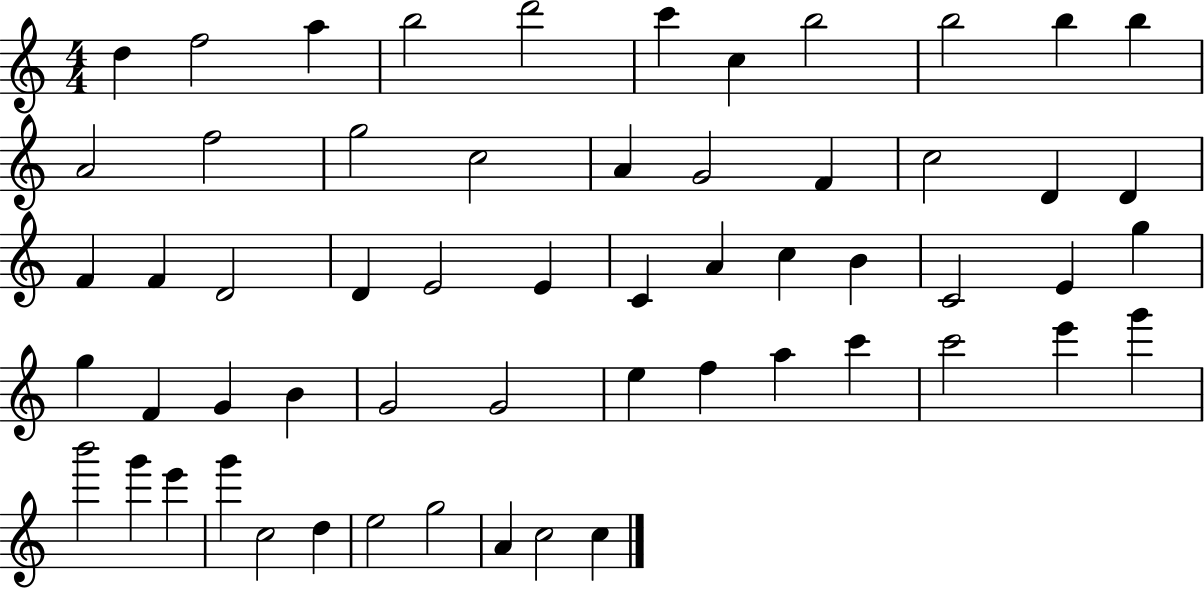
{
  \clef treble
  \numericTimeSignature
  \time 4/4
  \key c \major
  d''4 f''2 a''4 | b''2 d'''2 | c'''4 c''4 b''2 | b''2 b''4 b''4 | \break a'2 f''2 | g''2 c''2 | a'4 g'2 f'4 | c''2 d'4 d'4 | \break f'4 f'4 d'2 | d'4 e'2 e'4 | c'4 a'4 c''4 b'4 | c'2 e'4 g''4 | \break g''4 f'4 g'4 b'4 | g'2 g'2 | e''4 f''4 a''4 c'''4 | c'''2 e'''4 g'''4 | \break b'''2 g'''4 e'''4 | g'''4 c''2 d''4 | e''2 g''2 | a'4 c''2 c''4 | \break \bar "|."
}